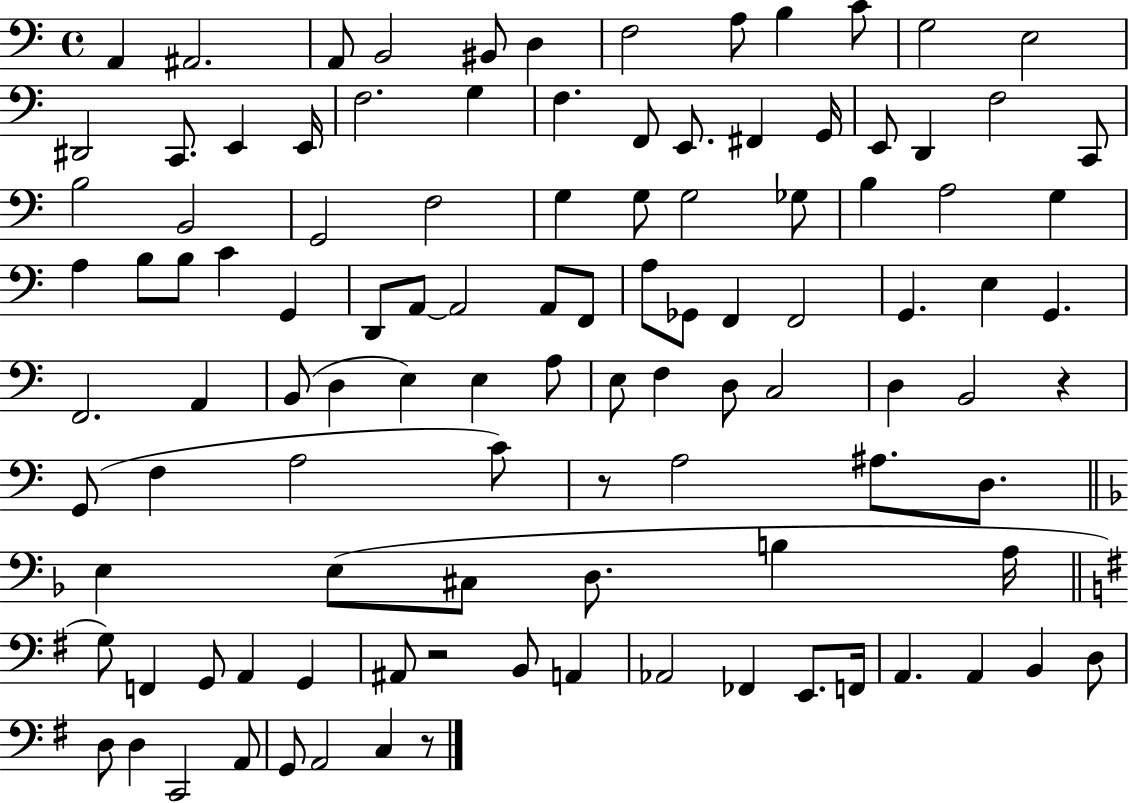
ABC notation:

X:1
T:
M:C
L:1/8
K:C clef=bass
A,,2 ^A,,6 | A,, B,,4 ^B,, D,2 | F,4 A, B,2 C | G,4 E,4 |
^D,,4 C,,3/2 E,,2 E,,/2 | F,6 G,2 | F,3 F,, E,,3/2 ^F,,2 G,,/2 | E,, D,,2 F,4 C,, |
B,4 B,,4 | G,,4 F,4 | G,2 G, G,4 _G, | B,2 A,4 G,2 |
A,2 B, B, C2 G,,2 | D,, A,,- A,,4 A,, F,, | A, _G,, F,,2 F,,4 | G,,3 E,2 G,,3 |
F,,6 A,,2 | (B,, D,2 E,2) E,2 A, | E, F,2 D, C,4 | D,2 B,,4 z2 |
(G,, F,2 A,4 C) | z A,4 ^A,3/2 D,3/2 ||
K:F clef=bass
E,2 (E, ^C, D,3/2 =B,2 A,/2 ||
K:Em clef=bass
G,) =F,,2 G,, A,,2 G,,2 | ^A,, z4 B,, =A,,2 | _A,,4 _F,,2 E,,3/2 =F,,/2 | A,,3 A,,2 B,,2 D, |
D, D,2 C,,4 A,, | G,, A,,4 C,2 z |]